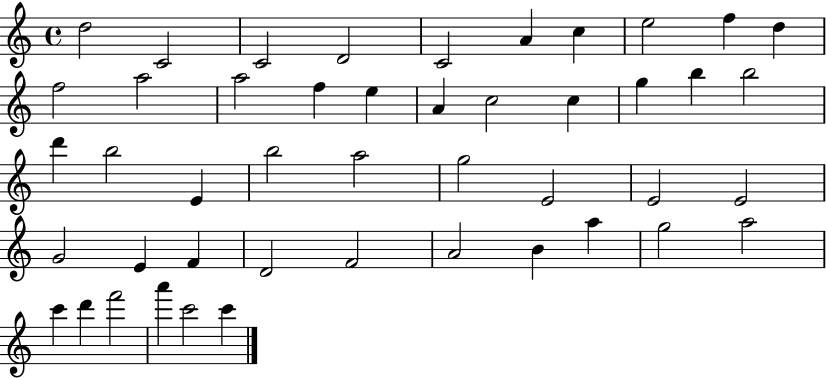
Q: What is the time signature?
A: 4/4